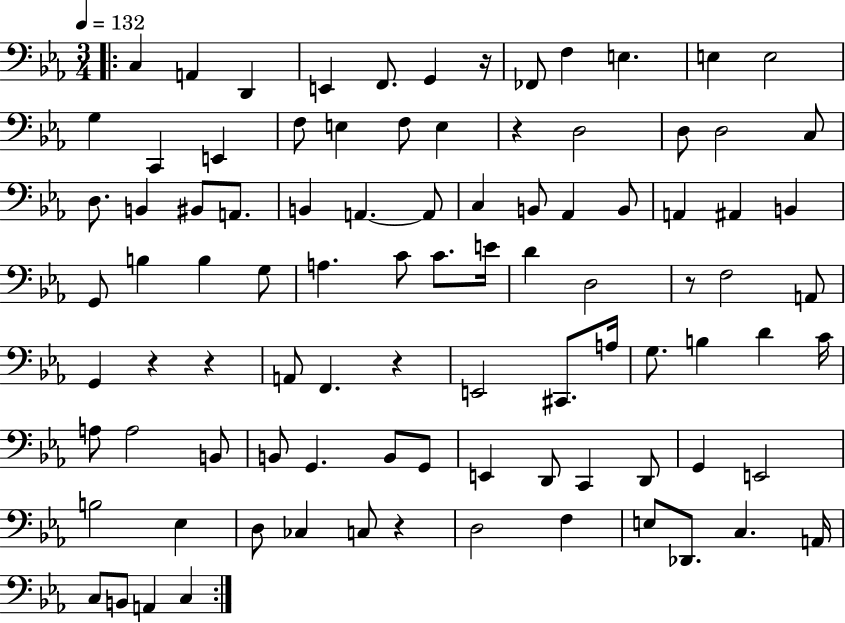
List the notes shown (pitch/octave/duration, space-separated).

C3/q A2/q D2/q E2/q F2/e. G2/q R/s Fb2/e F3/q E3/q. E3/q E3/h G3/q C2/q E2/q F3/e E3/q F3/e E3/q R/q D3/h D3/e D3/h C3/e D3/e. B2/q B#2/e A2/e. B2/q A2/q. A2/e C3/q B2/e Ab2/q B2/e A2/q A#2/q B2/q G2/e B3/q B3/q G3/e A3/q. C4/e C4/e. E4/s D4/q D3/h R/e F3/h A2/e G2/q R/q R/q A2/e F2/q. R/q E2/h C#2/e. A3/s G3/e. B3/q D4/q C4/s A3/e A3/h B2/e B2/e G2/q. B2/e G2/e E2/q D2/e C2/q D2/e G2/q E2/h B3/h Eb3/q D3/e Cb3/q C3/e R/q D3/h F3/q E3/e Db2/e. C3/q. A2/s C3/e B2/e A2/q C3/q